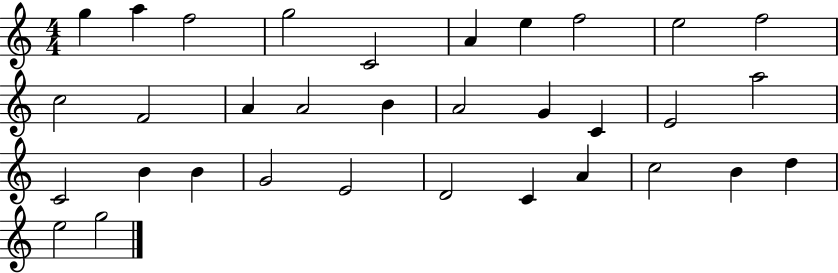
X:1
T:
M:4/4
L:1/8
K:C
g2 a2 f4 | g4 C4 | A2 e2 f4 | e4 f4 |
c4 F4 | A2 A4 B2 | A4 G2 C2 | E4 a4 |
C4 B2 B2 | G4 E4 | D4 C2 A2 | c4 B2 d2 |
e4 g4 |]